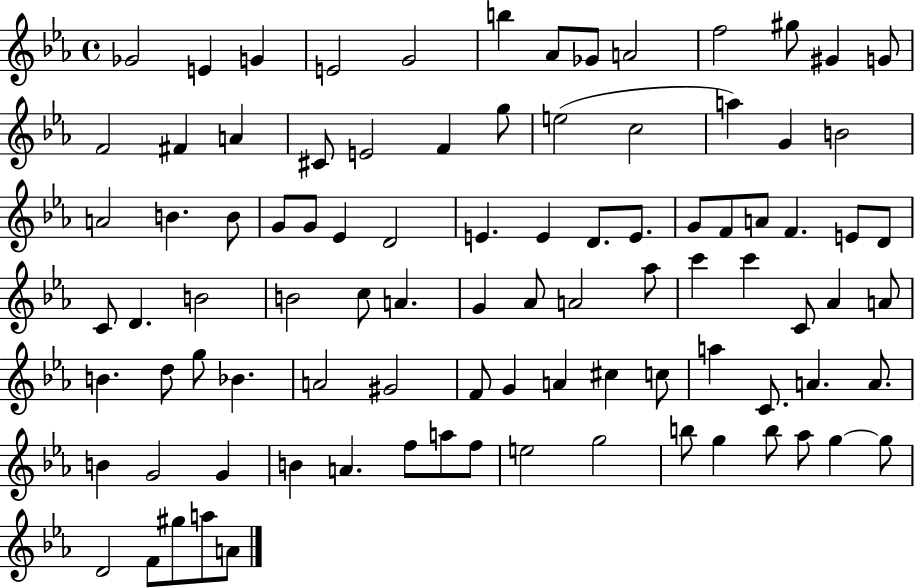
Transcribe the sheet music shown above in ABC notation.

X:1
T:
M:C
L:1/8
K:Eb
_G4 =E2 =G2 | =E4 G4 | =b2 A _G =A4 | f4 ^g ^G2 =G |
F4 ^F2 =A2 | ^C =E4 F2 g | (=e4 c4 | =a2) G2 =B4 |
=A4 =B3 =B | G G E2 D4 | =E3 =E2 D3/2 =E3/2 | G F =A F3 =E D |
C D3 =B4 | =B4 c =A3 | G2 A =A4 _a | c'2 c'2 C A2 =A |
=B3 d g _B3 | =A4 ^G4 | F G2 =A2 ^c2 =c | =a2 C3/2 =A3 =A3/2 |
=B2 G4 G2 | =B2 =A3 f =a f | =e4 g4 | =b g2 =b a g2- g |
D4 F ^g =a =A |]